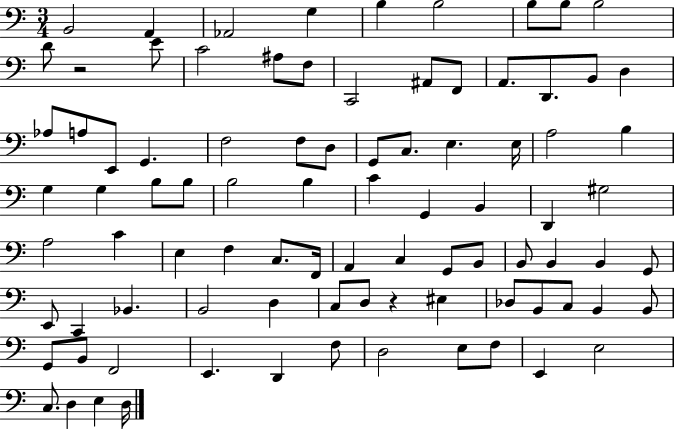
B2/h A2/q Ab2/h G3/q B3/q B3/h B3/e B3/e B3/h D4/e R/h E4/e C4/h A#3/e F3/e C2/h A#2/e F2/e A2/e. D2/e. B2/e D3/q Ab3/e A3/e E2/e G2/q. F3/h F3/e D3/e G2/e C3/e. E3/q. E3/s A3/h B3/q G3/q G3/q B3/e B3/e B3/h B3/q C4/q G2/q B2/q D2/q G#3/h A3/h C4/q E3/q F3/q C3/e. F2/s A2/q C3/q G2/e B2/e B2/e B2/q B2/q G2/e E2/e C2/q Bb2/q. B2/h D3/q C3/e D3/e R/q E#3/q Db3/e B2/e C3/e B2/q B2/e G2/e B2/e F2/h E2/q. D2/q F3/e D3/h E3/e F3/e E2/q E3/h C3/e. D3/q E3/q D3/s